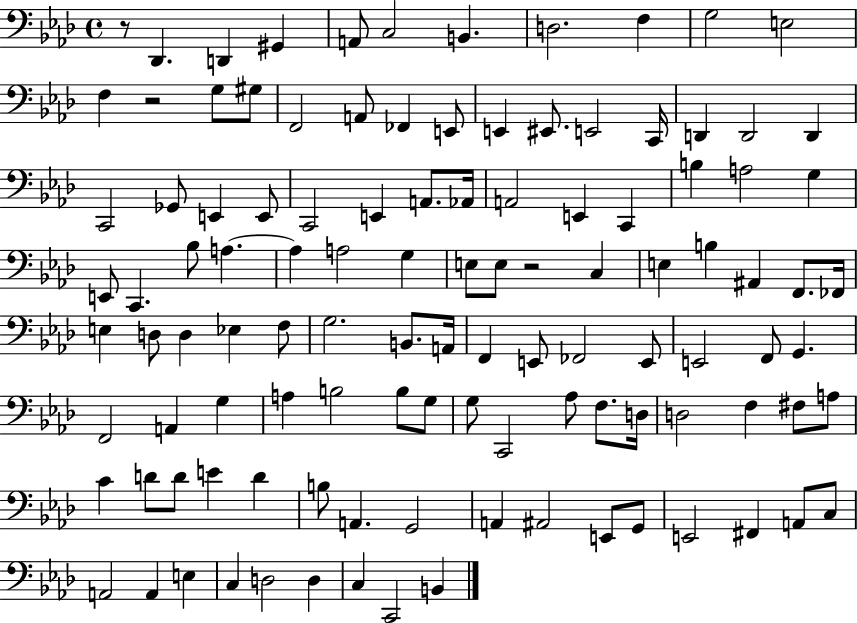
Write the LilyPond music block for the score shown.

{
  \clef bass
  \time 4/4
  \defaultTimeSignature
  \key aes \major
  r8 des,4. d,4 gis,4 | a,8 c2 b,4. | d2. f4 | g2 e2 | \break f4 r2 g8 gis8 | f,2 a,8 fes,4 e,8 | e,4 eis,8. e,2 c,16 | d,4 d,2 d,4 | \break c,2 ges,8 e,4 e,8 | c,2 e,4 a,8. aes,16 | a,2 e,4 c,4 | b4 a2 g4 | \break e,8 c,4. bes8 a4.~ | a4 a2 g4 | e8 e8 r2 c4 | e4 b4 ais,4 f,8. fes,16 | \break e4 d8 d4 ees4 f8 | g2. b,8. a,16 | f,4 e,8 fes,2 e,8 | e,2 f,8 g,4. | \break f,2 a,4 g4 | a4 b2 b8 g8 | g8 c,2 aes8 f8. d16 | d2 f4 fis8 a8 | \break c'4 d'8 d'8 e'4 d'4 | b8 a,4. g,2 | a,4 ais,2 e,8 g,8 | e,2 fis,4 a,8 c8 | \break a,2 a,4 e4 | c4 d2 d4 | c4 c,2 b,4 | \bar "|."
}